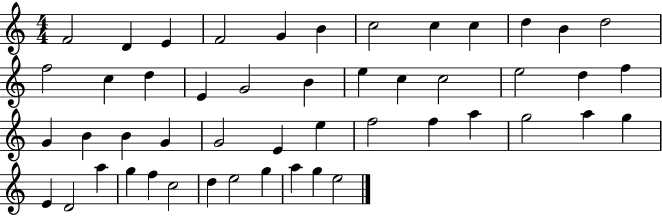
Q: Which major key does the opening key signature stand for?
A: C major